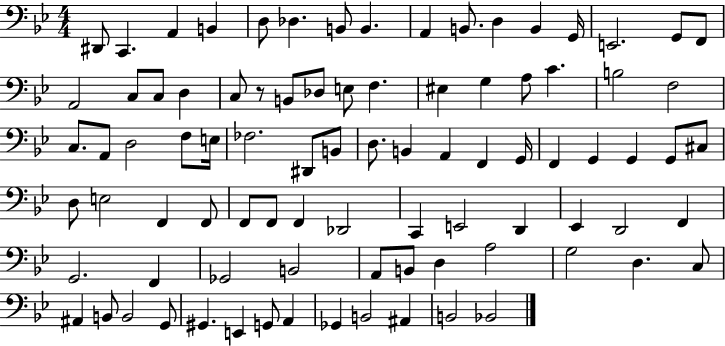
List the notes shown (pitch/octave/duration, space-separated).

D#2/e C2/q. A2/q B2/q D3/e Db3/q. B2/e B2/q. A2/q B2/e. D3/q B2/q G2/s E2/h. G2/e F2/e A2/h C3/e C3/e D3/q C3/e R/e B2/e Db3/e E3/e F3/q. E#3/q G3/q A3/e C4/q. B3/h F3/h C3/e. A2/e D3/h F3/e E3/s Fb3/h. D#2/e B2/e D3/e. B2/q A2/q F2/q G2/s F2/q G2/q G2/q G2/e C#3/e D3/e E3/h F2/q F2/e F2/e F2/e F2/q Db2/h C2/q E2/h D2/q Eb2/q D2/h F2/q G2/h. F2/q Gb2/h B2/h A2/e B2/e D3/q A3/h G3/h D3/q. C3/e A#2/q B2/e B2/h G2/e G#2/q. E2/q G2/e A2/q Gb2/q B2/h A#2/q B2/h Bb2/h